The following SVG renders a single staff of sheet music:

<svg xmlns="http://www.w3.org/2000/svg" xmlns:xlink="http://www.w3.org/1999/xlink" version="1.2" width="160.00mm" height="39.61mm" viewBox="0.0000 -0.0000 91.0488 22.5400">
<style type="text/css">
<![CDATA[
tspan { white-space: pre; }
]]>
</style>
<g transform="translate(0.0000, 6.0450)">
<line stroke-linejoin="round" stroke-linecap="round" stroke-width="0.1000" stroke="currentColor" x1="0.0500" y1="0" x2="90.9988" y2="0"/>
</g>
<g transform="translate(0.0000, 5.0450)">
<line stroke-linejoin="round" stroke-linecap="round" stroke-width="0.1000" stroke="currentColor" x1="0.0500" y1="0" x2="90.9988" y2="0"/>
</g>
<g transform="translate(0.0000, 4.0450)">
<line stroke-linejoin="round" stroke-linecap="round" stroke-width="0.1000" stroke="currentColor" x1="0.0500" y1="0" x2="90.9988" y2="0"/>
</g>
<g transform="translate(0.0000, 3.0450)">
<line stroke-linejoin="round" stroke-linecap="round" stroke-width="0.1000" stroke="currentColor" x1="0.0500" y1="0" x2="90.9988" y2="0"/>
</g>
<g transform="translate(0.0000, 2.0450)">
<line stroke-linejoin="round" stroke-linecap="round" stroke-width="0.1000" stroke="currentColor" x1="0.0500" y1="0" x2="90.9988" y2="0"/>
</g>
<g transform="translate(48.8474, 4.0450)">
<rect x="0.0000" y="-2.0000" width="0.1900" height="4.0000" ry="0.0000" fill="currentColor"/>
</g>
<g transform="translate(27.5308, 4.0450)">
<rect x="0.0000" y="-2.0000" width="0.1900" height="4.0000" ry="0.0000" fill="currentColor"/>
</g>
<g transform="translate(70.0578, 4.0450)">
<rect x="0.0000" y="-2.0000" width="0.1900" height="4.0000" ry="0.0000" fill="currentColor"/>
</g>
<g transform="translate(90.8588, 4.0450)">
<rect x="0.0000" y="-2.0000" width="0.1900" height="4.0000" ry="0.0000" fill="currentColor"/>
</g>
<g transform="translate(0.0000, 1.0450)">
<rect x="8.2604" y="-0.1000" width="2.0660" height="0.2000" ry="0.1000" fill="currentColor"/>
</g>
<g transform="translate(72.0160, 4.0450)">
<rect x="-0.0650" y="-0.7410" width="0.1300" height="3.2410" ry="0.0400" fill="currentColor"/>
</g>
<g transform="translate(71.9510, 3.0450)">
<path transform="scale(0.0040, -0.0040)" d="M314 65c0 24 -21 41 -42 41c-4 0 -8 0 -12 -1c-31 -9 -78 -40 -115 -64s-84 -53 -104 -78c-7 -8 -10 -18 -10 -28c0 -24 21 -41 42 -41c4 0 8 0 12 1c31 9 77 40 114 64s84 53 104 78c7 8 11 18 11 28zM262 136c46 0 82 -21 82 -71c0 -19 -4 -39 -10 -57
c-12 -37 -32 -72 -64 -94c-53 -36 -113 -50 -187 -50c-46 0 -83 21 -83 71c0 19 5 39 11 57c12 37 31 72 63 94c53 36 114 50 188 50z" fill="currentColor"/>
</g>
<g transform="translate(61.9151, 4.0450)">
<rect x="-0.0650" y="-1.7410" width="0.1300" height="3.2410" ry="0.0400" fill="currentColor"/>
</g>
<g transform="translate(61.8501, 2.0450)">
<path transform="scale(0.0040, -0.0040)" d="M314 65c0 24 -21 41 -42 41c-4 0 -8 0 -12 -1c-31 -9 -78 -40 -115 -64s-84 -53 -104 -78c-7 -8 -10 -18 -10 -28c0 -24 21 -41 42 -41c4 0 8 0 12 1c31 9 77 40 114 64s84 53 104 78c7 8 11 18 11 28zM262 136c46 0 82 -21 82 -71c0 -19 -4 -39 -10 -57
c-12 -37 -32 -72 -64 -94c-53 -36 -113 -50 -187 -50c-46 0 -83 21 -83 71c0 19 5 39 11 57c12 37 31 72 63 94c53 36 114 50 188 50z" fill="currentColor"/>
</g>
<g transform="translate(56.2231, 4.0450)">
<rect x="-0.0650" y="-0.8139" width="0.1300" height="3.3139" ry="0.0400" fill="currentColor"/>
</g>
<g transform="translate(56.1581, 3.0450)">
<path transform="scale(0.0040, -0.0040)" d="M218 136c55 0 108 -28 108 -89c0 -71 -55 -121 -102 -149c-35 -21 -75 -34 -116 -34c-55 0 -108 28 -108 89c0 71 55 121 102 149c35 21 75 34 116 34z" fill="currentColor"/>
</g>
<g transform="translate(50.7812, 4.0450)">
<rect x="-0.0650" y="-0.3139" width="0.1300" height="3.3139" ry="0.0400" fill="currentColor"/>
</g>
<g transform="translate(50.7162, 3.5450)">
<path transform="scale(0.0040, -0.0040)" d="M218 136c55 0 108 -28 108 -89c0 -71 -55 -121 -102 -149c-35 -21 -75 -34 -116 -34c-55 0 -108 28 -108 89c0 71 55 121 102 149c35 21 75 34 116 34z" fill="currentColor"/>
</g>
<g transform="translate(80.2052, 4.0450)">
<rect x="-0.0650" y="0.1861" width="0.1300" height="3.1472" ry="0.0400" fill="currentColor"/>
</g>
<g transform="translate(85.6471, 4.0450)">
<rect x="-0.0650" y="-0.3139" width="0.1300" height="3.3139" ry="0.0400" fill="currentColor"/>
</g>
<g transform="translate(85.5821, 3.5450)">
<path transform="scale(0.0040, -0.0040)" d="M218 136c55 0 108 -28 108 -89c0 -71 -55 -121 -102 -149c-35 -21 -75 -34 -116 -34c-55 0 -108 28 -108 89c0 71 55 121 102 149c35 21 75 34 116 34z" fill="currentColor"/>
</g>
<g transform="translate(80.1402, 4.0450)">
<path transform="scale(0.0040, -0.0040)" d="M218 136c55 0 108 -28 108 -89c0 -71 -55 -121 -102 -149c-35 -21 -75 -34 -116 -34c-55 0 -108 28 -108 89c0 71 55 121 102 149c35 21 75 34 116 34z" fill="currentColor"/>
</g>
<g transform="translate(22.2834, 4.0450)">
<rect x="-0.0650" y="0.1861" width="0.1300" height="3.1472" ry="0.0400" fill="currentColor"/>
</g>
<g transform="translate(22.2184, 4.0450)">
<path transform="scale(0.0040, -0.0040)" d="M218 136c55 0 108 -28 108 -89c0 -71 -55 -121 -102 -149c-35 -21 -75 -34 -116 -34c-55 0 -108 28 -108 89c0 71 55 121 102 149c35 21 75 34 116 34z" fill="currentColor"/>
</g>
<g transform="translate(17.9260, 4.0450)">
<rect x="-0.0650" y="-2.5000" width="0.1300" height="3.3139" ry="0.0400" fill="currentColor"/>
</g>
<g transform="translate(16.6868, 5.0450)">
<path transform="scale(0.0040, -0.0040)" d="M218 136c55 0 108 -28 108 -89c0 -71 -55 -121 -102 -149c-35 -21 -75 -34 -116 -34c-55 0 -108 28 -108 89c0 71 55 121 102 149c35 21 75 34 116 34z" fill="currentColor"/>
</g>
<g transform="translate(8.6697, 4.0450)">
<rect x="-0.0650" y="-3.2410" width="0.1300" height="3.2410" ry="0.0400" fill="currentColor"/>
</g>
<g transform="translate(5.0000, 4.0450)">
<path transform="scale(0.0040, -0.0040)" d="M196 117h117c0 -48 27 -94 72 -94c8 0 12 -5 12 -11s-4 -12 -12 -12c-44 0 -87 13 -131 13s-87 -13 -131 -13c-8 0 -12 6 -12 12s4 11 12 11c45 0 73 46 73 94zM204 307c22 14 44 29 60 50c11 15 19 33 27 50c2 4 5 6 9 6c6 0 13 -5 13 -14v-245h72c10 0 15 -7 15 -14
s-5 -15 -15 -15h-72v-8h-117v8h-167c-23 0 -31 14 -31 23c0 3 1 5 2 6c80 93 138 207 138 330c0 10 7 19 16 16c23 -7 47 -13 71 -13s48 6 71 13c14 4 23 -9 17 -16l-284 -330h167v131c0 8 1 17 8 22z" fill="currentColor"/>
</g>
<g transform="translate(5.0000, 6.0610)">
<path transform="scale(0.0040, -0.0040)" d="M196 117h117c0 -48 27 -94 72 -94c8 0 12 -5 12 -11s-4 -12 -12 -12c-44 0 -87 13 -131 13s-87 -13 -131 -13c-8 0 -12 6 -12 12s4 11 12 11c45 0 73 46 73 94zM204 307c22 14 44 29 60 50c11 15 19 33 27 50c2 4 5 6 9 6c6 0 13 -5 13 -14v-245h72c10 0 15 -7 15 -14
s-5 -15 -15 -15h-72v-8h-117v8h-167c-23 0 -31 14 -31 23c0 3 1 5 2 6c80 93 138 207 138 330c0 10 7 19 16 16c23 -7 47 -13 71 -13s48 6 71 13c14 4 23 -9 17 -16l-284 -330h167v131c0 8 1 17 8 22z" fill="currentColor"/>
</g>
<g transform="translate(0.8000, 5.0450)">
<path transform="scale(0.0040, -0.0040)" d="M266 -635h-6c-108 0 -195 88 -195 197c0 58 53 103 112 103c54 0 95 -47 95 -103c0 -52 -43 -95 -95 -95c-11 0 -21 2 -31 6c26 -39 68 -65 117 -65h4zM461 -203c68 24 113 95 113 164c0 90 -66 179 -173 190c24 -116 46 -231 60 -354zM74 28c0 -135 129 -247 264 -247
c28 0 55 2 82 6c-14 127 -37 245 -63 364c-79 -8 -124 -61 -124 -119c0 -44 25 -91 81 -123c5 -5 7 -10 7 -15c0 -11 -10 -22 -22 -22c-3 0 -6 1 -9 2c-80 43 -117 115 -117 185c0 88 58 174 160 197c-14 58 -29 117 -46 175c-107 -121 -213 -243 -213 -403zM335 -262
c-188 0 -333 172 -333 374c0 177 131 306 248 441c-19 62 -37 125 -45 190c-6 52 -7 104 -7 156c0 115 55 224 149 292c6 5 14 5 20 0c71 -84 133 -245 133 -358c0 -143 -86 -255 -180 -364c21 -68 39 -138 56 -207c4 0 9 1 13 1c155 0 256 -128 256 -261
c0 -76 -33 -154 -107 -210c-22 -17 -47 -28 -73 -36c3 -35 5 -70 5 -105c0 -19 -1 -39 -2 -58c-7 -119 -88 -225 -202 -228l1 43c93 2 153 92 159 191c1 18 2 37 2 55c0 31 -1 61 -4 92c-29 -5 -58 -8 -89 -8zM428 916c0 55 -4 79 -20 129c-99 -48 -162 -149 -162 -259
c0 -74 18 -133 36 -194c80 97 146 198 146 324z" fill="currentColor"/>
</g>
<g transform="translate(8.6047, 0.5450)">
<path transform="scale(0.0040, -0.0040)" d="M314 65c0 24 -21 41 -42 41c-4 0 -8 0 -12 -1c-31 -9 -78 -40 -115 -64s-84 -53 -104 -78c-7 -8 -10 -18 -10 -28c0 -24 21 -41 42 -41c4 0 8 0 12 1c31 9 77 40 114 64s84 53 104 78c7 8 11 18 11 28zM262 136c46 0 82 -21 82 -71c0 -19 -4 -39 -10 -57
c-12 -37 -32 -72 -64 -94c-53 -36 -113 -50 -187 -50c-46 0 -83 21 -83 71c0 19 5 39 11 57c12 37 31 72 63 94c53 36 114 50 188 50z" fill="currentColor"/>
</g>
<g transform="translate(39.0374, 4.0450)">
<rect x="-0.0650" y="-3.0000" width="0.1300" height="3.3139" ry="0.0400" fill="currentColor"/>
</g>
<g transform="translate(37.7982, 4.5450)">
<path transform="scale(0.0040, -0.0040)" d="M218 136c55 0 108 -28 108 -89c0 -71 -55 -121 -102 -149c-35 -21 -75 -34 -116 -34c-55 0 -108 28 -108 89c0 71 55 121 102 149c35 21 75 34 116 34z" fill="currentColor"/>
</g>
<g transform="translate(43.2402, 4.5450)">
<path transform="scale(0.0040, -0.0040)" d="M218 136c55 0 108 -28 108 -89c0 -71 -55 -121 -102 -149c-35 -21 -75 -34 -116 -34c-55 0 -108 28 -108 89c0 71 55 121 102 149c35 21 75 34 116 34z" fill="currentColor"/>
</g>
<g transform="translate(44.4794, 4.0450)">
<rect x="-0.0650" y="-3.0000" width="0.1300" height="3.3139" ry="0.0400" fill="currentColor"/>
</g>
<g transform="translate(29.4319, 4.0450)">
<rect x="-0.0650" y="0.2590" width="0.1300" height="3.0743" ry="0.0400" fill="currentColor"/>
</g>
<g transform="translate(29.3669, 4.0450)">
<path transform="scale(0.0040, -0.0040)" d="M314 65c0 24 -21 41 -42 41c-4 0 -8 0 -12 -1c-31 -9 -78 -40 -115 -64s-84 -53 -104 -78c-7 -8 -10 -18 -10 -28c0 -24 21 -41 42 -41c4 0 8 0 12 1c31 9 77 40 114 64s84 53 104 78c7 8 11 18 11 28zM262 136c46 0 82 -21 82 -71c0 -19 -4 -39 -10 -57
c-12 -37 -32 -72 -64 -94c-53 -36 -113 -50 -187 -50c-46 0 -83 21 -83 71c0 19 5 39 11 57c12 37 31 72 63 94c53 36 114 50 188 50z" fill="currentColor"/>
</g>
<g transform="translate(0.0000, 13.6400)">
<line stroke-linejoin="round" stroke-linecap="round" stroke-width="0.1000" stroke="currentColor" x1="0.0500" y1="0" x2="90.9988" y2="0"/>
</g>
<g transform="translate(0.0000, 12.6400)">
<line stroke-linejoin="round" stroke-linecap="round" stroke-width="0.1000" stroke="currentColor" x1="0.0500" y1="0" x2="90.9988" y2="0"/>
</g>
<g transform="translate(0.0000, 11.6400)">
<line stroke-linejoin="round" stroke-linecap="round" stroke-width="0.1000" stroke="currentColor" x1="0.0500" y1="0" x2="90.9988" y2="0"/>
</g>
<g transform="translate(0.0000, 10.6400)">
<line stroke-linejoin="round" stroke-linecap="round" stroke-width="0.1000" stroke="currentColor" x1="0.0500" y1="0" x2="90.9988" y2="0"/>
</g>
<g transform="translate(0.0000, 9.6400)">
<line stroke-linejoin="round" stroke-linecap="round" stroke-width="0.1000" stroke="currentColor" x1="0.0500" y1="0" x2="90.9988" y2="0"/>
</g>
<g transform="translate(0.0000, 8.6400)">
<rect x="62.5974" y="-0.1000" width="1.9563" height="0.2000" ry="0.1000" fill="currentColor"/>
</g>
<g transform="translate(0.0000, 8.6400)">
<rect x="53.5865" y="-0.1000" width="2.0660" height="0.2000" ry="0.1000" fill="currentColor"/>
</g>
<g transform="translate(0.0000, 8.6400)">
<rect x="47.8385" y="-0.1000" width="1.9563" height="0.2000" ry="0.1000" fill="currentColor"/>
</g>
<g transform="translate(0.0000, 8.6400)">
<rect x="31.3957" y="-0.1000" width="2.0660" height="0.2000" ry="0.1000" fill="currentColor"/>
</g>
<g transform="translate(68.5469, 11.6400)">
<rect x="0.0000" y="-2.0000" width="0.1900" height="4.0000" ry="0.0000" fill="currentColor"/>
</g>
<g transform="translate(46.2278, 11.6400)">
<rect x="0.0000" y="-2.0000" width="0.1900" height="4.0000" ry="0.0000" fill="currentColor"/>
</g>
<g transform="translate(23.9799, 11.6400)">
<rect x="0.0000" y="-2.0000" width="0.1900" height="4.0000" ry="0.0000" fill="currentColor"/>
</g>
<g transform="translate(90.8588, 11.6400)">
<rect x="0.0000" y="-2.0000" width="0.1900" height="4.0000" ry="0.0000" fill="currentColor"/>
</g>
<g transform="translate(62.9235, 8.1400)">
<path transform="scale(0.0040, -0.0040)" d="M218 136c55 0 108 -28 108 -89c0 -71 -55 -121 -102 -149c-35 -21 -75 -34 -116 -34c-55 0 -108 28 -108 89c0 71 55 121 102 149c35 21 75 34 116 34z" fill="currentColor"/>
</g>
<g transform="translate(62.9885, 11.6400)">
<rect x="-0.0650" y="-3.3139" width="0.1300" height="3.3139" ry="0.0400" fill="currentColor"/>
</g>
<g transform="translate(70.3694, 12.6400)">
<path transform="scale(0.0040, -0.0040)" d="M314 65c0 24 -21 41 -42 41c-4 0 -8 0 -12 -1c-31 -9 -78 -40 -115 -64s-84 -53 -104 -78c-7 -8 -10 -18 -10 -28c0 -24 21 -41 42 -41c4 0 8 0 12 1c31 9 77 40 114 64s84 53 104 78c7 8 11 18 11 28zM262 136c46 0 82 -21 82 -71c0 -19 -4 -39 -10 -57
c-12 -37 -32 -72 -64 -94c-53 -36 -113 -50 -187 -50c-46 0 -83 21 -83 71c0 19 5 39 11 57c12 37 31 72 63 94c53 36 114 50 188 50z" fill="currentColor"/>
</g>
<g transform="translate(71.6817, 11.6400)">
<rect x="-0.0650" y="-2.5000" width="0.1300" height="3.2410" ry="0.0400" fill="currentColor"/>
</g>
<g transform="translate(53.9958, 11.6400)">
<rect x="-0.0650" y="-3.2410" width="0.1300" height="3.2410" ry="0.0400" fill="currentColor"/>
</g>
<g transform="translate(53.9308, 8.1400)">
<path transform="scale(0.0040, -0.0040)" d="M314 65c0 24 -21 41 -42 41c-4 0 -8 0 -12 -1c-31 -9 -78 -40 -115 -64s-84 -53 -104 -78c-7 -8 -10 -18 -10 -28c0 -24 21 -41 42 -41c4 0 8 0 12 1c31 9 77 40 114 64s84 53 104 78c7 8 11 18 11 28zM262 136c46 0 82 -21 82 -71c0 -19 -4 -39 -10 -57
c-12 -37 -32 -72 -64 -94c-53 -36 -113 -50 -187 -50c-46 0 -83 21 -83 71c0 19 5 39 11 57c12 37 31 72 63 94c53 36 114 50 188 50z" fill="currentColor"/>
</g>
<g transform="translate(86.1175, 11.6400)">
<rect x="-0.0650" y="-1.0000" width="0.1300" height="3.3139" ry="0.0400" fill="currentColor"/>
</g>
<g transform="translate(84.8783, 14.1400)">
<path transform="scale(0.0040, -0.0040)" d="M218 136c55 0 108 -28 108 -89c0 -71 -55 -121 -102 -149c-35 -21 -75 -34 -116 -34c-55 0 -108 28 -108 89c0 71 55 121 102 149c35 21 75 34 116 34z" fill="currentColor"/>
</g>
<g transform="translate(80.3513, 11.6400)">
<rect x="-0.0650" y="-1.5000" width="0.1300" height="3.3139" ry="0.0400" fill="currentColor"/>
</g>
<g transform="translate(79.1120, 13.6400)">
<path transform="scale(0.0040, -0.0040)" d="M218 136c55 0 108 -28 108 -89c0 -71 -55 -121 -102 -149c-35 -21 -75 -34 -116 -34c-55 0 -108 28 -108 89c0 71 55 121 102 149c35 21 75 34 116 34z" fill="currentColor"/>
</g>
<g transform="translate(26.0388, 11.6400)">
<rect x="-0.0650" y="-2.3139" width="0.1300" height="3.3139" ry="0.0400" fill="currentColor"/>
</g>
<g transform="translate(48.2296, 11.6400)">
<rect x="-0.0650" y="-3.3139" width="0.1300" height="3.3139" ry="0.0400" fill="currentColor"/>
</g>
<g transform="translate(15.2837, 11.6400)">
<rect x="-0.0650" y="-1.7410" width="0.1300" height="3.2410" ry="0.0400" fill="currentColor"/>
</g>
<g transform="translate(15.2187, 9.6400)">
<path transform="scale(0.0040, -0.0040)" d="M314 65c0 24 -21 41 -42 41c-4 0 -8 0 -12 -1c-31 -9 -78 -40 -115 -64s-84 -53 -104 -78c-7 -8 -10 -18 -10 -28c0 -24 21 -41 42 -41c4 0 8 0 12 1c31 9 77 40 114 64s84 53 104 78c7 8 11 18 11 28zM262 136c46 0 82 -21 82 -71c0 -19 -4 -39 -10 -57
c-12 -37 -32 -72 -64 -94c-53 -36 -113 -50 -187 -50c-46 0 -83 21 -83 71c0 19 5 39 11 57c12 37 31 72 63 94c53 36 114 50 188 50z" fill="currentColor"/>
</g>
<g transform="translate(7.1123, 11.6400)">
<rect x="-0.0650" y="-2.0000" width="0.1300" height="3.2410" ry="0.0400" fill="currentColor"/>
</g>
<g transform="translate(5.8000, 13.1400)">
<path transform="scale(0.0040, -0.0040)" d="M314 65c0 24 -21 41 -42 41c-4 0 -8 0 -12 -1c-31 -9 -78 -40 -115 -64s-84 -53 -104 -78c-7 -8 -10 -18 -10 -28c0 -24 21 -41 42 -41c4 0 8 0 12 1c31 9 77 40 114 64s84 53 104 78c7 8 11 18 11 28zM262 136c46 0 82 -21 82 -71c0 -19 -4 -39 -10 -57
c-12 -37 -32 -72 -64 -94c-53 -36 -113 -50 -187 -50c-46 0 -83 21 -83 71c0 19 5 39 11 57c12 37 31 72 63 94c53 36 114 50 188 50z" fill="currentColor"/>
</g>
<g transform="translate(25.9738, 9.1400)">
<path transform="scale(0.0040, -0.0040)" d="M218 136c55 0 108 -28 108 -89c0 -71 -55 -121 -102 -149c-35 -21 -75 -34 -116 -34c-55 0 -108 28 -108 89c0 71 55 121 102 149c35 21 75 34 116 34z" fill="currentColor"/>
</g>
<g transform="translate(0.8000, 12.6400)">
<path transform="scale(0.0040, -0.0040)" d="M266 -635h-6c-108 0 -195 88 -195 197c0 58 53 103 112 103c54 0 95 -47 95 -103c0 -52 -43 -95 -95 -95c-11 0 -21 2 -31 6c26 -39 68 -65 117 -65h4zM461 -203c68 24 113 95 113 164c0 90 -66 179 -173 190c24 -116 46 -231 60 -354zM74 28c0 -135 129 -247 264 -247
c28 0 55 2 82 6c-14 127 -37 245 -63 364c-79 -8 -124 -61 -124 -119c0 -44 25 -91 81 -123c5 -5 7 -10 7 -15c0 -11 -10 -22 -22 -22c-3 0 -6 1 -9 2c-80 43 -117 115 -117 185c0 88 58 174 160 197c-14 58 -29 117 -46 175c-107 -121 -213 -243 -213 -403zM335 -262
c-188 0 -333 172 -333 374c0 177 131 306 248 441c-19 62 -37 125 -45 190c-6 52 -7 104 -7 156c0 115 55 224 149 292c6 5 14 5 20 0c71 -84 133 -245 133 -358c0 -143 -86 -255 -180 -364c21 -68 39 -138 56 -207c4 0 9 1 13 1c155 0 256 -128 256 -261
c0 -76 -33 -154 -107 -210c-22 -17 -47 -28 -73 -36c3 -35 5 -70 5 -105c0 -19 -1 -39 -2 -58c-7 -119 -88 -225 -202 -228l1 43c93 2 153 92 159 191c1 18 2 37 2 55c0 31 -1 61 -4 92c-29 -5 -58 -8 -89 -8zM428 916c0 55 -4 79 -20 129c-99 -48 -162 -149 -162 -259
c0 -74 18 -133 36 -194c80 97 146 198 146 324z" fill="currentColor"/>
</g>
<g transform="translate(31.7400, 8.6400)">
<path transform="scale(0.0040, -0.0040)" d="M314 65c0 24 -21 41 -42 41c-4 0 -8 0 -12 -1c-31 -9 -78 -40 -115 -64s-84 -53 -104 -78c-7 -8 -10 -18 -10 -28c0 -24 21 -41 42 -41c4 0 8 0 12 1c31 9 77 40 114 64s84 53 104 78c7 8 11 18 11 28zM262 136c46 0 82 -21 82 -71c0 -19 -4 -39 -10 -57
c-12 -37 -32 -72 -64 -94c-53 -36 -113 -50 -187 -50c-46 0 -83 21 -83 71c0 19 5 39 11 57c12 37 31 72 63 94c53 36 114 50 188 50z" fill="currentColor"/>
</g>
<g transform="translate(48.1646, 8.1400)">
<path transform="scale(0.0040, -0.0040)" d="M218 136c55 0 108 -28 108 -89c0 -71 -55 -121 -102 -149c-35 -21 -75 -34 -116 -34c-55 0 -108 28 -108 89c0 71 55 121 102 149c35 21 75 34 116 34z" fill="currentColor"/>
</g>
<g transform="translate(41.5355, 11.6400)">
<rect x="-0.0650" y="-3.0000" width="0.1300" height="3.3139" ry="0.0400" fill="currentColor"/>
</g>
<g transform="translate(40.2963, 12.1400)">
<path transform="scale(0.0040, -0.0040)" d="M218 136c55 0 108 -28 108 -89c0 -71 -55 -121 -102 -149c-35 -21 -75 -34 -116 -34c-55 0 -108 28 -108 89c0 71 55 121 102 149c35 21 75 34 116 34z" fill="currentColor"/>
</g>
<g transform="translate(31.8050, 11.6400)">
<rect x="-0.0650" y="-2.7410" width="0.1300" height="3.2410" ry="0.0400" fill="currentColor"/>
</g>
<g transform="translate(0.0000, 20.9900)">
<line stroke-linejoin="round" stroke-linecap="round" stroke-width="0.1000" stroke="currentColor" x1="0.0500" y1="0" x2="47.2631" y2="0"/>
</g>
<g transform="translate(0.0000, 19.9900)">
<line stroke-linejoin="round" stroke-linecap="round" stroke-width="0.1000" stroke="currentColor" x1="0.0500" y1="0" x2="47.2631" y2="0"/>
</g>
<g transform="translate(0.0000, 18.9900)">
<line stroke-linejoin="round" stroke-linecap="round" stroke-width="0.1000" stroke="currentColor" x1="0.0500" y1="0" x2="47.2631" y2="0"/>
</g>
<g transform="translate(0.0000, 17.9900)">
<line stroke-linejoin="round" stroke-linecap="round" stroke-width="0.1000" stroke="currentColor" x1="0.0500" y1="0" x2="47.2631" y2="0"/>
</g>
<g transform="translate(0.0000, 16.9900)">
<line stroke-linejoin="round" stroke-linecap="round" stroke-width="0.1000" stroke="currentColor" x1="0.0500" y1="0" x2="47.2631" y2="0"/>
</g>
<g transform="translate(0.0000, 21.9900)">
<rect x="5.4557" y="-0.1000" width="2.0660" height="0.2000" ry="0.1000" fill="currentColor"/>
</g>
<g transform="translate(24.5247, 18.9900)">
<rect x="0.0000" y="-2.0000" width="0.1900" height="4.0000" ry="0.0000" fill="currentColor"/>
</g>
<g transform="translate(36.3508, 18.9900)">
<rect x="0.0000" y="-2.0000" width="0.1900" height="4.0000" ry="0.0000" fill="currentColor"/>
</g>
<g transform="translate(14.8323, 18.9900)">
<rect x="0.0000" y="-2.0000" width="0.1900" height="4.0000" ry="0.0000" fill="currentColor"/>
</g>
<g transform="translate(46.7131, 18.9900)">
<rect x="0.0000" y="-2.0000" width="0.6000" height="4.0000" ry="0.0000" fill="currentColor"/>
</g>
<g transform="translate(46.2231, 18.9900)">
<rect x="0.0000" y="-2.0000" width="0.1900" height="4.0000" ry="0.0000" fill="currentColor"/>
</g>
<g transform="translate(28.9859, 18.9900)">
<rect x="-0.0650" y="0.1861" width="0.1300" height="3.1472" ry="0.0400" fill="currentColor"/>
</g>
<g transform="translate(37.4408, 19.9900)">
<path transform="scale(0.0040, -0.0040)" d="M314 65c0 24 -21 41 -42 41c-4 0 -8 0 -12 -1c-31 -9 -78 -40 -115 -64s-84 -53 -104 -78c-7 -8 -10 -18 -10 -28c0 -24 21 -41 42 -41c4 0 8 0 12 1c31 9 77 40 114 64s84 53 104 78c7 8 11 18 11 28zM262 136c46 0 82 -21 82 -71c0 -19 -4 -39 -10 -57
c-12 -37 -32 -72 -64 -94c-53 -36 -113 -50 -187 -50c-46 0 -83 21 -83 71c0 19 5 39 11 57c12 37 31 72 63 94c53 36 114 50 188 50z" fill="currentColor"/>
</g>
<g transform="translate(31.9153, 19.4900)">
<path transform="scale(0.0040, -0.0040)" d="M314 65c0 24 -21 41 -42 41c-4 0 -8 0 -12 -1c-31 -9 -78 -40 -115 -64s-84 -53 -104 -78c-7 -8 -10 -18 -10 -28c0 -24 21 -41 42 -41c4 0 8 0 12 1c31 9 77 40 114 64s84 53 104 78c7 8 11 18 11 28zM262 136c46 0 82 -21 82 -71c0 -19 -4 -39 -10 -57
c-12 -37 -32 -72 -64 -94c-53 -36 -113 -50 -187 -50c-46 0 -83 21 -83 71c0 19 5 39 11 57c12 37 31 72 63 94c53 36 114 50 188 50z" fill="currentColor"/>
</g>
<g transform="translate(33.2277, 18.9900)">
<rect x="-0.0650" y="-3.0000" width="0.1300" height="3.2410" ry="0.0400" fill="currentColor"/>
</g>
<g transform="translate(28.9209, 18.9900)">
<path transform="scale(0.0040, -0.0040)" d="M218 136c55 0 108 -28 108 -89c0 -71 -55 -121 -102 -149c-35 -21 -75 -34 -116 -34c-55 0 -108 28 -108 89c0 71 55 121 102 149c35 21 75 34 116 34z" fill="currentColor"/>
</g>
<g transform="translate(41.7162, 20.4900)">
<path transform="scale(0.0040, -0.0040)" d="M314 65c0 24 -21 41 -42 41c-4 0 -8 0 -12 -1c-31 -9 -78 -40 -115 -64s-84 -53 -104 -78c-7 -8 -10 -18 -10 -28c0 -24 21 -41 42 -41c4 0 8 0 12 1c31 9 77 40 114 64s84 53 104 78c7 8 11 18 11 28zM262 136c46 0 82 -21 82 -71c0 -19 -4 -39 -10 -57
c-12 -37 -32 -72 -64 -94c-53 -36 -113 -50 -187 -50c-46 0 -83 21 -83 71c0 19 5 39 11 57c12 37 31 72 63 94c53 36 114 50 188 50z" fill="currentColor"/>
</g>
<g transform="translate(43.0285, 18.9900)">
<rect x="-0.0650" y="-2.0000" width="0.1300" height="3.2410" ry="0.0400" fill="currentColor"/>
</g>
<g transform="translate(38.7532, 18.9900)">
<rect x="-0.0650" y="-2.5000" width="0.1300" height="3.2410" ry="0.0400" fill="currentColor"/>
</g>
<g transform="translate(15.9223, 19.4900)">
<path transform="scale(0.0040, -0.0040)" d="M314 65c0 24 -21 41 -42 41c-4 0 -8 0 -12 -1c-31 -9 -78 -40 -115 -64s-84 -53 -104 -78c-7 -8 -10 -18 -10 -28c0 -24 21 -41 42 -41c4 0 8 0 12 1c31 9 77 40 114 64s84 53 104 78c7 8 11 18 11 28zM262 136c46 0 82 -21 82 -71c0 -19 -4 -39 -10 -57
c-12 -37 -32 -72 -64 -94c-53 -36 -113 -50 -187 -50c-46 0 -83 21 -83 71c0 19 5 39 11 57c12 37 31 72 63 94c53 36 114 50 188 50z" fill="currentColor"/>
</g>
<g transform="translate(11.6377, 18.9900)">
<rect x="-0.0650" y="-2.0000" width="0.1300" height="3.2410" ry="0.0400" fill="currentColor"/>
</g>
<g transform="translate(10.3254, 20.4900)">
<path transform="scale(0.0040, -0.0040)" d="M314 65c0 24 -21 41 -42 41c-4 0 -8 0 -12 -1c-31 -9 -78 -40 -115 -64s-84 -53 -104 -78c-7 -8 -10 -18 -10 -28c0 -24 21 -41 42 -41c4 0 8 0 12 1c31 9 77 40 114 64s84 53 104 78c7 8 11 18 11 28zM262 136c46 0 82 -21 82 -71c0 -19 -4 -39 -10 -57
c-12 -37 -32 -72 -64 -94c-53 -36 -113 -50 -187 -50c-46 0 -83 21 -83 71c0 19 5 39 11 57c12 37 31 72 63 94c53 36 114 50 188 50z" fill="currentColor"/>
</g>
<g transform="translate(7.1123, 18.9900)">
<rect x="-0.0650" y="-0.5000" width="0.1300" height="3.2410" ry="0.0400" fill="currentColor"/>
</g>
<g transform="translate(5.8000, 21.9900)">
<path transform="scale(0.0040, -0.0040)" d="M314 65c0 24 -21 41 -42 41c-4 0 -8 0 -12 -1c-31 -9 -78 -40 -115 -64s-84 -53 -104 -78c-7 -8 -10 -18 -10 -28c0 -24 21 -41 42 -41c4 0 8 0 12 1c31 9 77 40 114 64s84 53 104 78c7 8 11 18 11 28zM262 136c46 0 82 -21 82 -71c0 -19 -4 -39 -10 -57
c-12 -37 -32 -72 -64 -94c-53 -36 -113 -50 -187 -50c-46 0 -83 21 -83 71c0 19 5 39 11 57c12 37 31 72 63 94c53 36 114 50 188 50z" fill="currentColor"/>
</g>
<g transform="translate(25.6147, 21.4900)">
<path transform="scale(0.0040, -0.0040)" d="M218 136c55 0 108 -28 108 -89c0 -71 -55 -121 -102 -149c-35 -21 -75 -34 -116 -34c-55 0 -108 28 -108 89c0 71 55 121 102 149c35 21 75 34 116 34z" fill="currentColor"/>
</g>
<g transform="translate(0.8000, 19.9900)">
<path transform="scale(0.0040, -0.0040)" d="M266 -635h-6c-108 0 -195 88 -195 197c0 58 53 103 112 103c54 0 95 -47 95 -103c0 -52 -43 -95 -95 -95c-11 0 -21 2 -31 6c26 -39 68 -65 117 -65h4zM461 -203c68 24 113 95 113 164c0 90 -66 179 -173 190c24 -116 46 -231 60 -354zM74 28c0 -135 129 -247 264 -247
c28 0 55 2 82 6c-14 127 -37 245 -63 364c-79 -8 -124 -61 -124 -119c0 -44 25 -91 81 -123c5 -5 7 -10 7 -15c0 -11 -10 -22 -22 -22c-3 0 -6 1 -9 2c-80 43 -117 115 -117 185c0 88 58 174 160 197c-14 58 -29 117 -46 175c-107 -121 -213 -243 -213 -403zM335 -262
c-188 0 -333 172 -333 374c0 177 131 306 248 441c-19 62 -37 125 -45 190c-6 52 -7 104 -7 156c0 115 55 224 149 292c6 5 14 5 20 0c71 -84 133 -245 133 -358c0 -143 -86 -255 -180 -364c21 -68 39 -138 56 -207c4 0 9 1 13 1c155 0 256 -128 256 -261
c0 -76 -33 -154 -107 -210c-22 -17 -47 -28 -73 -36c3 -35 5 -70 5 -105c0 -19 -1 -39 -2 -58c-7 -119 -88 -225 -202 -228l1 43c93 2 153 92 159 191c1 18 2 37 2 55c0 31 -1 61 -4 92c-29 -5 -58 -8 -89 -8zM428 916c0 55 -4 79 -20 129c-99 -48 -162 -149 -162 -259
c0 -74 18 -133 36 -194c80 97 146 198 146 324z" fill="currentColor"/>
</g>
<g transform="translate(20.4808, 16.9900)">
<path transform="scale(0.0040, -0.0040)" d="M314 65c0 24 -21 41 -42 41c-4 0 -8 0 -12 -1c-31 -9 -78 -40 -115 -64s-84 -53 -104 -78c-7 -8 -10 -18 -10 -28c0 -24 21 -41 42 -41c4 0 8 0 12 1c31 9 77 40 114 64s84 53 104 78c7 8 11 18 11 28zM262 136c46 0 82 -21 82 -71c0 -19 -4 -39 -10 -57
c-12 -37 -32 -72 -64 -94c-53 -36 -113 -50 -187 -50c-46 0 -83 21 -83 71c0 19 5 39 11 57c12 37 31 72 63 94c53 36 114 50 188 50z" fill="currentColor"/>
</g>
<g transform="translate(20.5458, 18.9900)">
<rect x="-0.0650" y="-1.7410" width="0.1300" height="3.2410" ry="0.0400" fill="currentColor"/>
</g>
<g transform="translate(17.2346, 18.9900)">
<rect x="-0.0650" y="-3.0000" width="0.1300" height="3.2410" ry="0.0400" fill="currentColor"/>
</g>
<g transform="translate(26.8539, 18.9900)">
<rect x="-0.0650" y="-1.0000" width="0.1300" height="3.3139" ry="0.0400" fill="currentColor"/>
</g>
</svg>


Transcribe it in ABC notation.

X:1
T:
M:4/4
L:1/8
K:C
b4 G2 B2 | B4 A2 A2 | c2 d2 f4 | d4 B2 c2 |
F4 f4 | g2 a4 A2 | b2 b4 b2 | G4 E2 D2 |
C4 F4 | A4 f4 | D2 B2 A4 | G4 F4 |]